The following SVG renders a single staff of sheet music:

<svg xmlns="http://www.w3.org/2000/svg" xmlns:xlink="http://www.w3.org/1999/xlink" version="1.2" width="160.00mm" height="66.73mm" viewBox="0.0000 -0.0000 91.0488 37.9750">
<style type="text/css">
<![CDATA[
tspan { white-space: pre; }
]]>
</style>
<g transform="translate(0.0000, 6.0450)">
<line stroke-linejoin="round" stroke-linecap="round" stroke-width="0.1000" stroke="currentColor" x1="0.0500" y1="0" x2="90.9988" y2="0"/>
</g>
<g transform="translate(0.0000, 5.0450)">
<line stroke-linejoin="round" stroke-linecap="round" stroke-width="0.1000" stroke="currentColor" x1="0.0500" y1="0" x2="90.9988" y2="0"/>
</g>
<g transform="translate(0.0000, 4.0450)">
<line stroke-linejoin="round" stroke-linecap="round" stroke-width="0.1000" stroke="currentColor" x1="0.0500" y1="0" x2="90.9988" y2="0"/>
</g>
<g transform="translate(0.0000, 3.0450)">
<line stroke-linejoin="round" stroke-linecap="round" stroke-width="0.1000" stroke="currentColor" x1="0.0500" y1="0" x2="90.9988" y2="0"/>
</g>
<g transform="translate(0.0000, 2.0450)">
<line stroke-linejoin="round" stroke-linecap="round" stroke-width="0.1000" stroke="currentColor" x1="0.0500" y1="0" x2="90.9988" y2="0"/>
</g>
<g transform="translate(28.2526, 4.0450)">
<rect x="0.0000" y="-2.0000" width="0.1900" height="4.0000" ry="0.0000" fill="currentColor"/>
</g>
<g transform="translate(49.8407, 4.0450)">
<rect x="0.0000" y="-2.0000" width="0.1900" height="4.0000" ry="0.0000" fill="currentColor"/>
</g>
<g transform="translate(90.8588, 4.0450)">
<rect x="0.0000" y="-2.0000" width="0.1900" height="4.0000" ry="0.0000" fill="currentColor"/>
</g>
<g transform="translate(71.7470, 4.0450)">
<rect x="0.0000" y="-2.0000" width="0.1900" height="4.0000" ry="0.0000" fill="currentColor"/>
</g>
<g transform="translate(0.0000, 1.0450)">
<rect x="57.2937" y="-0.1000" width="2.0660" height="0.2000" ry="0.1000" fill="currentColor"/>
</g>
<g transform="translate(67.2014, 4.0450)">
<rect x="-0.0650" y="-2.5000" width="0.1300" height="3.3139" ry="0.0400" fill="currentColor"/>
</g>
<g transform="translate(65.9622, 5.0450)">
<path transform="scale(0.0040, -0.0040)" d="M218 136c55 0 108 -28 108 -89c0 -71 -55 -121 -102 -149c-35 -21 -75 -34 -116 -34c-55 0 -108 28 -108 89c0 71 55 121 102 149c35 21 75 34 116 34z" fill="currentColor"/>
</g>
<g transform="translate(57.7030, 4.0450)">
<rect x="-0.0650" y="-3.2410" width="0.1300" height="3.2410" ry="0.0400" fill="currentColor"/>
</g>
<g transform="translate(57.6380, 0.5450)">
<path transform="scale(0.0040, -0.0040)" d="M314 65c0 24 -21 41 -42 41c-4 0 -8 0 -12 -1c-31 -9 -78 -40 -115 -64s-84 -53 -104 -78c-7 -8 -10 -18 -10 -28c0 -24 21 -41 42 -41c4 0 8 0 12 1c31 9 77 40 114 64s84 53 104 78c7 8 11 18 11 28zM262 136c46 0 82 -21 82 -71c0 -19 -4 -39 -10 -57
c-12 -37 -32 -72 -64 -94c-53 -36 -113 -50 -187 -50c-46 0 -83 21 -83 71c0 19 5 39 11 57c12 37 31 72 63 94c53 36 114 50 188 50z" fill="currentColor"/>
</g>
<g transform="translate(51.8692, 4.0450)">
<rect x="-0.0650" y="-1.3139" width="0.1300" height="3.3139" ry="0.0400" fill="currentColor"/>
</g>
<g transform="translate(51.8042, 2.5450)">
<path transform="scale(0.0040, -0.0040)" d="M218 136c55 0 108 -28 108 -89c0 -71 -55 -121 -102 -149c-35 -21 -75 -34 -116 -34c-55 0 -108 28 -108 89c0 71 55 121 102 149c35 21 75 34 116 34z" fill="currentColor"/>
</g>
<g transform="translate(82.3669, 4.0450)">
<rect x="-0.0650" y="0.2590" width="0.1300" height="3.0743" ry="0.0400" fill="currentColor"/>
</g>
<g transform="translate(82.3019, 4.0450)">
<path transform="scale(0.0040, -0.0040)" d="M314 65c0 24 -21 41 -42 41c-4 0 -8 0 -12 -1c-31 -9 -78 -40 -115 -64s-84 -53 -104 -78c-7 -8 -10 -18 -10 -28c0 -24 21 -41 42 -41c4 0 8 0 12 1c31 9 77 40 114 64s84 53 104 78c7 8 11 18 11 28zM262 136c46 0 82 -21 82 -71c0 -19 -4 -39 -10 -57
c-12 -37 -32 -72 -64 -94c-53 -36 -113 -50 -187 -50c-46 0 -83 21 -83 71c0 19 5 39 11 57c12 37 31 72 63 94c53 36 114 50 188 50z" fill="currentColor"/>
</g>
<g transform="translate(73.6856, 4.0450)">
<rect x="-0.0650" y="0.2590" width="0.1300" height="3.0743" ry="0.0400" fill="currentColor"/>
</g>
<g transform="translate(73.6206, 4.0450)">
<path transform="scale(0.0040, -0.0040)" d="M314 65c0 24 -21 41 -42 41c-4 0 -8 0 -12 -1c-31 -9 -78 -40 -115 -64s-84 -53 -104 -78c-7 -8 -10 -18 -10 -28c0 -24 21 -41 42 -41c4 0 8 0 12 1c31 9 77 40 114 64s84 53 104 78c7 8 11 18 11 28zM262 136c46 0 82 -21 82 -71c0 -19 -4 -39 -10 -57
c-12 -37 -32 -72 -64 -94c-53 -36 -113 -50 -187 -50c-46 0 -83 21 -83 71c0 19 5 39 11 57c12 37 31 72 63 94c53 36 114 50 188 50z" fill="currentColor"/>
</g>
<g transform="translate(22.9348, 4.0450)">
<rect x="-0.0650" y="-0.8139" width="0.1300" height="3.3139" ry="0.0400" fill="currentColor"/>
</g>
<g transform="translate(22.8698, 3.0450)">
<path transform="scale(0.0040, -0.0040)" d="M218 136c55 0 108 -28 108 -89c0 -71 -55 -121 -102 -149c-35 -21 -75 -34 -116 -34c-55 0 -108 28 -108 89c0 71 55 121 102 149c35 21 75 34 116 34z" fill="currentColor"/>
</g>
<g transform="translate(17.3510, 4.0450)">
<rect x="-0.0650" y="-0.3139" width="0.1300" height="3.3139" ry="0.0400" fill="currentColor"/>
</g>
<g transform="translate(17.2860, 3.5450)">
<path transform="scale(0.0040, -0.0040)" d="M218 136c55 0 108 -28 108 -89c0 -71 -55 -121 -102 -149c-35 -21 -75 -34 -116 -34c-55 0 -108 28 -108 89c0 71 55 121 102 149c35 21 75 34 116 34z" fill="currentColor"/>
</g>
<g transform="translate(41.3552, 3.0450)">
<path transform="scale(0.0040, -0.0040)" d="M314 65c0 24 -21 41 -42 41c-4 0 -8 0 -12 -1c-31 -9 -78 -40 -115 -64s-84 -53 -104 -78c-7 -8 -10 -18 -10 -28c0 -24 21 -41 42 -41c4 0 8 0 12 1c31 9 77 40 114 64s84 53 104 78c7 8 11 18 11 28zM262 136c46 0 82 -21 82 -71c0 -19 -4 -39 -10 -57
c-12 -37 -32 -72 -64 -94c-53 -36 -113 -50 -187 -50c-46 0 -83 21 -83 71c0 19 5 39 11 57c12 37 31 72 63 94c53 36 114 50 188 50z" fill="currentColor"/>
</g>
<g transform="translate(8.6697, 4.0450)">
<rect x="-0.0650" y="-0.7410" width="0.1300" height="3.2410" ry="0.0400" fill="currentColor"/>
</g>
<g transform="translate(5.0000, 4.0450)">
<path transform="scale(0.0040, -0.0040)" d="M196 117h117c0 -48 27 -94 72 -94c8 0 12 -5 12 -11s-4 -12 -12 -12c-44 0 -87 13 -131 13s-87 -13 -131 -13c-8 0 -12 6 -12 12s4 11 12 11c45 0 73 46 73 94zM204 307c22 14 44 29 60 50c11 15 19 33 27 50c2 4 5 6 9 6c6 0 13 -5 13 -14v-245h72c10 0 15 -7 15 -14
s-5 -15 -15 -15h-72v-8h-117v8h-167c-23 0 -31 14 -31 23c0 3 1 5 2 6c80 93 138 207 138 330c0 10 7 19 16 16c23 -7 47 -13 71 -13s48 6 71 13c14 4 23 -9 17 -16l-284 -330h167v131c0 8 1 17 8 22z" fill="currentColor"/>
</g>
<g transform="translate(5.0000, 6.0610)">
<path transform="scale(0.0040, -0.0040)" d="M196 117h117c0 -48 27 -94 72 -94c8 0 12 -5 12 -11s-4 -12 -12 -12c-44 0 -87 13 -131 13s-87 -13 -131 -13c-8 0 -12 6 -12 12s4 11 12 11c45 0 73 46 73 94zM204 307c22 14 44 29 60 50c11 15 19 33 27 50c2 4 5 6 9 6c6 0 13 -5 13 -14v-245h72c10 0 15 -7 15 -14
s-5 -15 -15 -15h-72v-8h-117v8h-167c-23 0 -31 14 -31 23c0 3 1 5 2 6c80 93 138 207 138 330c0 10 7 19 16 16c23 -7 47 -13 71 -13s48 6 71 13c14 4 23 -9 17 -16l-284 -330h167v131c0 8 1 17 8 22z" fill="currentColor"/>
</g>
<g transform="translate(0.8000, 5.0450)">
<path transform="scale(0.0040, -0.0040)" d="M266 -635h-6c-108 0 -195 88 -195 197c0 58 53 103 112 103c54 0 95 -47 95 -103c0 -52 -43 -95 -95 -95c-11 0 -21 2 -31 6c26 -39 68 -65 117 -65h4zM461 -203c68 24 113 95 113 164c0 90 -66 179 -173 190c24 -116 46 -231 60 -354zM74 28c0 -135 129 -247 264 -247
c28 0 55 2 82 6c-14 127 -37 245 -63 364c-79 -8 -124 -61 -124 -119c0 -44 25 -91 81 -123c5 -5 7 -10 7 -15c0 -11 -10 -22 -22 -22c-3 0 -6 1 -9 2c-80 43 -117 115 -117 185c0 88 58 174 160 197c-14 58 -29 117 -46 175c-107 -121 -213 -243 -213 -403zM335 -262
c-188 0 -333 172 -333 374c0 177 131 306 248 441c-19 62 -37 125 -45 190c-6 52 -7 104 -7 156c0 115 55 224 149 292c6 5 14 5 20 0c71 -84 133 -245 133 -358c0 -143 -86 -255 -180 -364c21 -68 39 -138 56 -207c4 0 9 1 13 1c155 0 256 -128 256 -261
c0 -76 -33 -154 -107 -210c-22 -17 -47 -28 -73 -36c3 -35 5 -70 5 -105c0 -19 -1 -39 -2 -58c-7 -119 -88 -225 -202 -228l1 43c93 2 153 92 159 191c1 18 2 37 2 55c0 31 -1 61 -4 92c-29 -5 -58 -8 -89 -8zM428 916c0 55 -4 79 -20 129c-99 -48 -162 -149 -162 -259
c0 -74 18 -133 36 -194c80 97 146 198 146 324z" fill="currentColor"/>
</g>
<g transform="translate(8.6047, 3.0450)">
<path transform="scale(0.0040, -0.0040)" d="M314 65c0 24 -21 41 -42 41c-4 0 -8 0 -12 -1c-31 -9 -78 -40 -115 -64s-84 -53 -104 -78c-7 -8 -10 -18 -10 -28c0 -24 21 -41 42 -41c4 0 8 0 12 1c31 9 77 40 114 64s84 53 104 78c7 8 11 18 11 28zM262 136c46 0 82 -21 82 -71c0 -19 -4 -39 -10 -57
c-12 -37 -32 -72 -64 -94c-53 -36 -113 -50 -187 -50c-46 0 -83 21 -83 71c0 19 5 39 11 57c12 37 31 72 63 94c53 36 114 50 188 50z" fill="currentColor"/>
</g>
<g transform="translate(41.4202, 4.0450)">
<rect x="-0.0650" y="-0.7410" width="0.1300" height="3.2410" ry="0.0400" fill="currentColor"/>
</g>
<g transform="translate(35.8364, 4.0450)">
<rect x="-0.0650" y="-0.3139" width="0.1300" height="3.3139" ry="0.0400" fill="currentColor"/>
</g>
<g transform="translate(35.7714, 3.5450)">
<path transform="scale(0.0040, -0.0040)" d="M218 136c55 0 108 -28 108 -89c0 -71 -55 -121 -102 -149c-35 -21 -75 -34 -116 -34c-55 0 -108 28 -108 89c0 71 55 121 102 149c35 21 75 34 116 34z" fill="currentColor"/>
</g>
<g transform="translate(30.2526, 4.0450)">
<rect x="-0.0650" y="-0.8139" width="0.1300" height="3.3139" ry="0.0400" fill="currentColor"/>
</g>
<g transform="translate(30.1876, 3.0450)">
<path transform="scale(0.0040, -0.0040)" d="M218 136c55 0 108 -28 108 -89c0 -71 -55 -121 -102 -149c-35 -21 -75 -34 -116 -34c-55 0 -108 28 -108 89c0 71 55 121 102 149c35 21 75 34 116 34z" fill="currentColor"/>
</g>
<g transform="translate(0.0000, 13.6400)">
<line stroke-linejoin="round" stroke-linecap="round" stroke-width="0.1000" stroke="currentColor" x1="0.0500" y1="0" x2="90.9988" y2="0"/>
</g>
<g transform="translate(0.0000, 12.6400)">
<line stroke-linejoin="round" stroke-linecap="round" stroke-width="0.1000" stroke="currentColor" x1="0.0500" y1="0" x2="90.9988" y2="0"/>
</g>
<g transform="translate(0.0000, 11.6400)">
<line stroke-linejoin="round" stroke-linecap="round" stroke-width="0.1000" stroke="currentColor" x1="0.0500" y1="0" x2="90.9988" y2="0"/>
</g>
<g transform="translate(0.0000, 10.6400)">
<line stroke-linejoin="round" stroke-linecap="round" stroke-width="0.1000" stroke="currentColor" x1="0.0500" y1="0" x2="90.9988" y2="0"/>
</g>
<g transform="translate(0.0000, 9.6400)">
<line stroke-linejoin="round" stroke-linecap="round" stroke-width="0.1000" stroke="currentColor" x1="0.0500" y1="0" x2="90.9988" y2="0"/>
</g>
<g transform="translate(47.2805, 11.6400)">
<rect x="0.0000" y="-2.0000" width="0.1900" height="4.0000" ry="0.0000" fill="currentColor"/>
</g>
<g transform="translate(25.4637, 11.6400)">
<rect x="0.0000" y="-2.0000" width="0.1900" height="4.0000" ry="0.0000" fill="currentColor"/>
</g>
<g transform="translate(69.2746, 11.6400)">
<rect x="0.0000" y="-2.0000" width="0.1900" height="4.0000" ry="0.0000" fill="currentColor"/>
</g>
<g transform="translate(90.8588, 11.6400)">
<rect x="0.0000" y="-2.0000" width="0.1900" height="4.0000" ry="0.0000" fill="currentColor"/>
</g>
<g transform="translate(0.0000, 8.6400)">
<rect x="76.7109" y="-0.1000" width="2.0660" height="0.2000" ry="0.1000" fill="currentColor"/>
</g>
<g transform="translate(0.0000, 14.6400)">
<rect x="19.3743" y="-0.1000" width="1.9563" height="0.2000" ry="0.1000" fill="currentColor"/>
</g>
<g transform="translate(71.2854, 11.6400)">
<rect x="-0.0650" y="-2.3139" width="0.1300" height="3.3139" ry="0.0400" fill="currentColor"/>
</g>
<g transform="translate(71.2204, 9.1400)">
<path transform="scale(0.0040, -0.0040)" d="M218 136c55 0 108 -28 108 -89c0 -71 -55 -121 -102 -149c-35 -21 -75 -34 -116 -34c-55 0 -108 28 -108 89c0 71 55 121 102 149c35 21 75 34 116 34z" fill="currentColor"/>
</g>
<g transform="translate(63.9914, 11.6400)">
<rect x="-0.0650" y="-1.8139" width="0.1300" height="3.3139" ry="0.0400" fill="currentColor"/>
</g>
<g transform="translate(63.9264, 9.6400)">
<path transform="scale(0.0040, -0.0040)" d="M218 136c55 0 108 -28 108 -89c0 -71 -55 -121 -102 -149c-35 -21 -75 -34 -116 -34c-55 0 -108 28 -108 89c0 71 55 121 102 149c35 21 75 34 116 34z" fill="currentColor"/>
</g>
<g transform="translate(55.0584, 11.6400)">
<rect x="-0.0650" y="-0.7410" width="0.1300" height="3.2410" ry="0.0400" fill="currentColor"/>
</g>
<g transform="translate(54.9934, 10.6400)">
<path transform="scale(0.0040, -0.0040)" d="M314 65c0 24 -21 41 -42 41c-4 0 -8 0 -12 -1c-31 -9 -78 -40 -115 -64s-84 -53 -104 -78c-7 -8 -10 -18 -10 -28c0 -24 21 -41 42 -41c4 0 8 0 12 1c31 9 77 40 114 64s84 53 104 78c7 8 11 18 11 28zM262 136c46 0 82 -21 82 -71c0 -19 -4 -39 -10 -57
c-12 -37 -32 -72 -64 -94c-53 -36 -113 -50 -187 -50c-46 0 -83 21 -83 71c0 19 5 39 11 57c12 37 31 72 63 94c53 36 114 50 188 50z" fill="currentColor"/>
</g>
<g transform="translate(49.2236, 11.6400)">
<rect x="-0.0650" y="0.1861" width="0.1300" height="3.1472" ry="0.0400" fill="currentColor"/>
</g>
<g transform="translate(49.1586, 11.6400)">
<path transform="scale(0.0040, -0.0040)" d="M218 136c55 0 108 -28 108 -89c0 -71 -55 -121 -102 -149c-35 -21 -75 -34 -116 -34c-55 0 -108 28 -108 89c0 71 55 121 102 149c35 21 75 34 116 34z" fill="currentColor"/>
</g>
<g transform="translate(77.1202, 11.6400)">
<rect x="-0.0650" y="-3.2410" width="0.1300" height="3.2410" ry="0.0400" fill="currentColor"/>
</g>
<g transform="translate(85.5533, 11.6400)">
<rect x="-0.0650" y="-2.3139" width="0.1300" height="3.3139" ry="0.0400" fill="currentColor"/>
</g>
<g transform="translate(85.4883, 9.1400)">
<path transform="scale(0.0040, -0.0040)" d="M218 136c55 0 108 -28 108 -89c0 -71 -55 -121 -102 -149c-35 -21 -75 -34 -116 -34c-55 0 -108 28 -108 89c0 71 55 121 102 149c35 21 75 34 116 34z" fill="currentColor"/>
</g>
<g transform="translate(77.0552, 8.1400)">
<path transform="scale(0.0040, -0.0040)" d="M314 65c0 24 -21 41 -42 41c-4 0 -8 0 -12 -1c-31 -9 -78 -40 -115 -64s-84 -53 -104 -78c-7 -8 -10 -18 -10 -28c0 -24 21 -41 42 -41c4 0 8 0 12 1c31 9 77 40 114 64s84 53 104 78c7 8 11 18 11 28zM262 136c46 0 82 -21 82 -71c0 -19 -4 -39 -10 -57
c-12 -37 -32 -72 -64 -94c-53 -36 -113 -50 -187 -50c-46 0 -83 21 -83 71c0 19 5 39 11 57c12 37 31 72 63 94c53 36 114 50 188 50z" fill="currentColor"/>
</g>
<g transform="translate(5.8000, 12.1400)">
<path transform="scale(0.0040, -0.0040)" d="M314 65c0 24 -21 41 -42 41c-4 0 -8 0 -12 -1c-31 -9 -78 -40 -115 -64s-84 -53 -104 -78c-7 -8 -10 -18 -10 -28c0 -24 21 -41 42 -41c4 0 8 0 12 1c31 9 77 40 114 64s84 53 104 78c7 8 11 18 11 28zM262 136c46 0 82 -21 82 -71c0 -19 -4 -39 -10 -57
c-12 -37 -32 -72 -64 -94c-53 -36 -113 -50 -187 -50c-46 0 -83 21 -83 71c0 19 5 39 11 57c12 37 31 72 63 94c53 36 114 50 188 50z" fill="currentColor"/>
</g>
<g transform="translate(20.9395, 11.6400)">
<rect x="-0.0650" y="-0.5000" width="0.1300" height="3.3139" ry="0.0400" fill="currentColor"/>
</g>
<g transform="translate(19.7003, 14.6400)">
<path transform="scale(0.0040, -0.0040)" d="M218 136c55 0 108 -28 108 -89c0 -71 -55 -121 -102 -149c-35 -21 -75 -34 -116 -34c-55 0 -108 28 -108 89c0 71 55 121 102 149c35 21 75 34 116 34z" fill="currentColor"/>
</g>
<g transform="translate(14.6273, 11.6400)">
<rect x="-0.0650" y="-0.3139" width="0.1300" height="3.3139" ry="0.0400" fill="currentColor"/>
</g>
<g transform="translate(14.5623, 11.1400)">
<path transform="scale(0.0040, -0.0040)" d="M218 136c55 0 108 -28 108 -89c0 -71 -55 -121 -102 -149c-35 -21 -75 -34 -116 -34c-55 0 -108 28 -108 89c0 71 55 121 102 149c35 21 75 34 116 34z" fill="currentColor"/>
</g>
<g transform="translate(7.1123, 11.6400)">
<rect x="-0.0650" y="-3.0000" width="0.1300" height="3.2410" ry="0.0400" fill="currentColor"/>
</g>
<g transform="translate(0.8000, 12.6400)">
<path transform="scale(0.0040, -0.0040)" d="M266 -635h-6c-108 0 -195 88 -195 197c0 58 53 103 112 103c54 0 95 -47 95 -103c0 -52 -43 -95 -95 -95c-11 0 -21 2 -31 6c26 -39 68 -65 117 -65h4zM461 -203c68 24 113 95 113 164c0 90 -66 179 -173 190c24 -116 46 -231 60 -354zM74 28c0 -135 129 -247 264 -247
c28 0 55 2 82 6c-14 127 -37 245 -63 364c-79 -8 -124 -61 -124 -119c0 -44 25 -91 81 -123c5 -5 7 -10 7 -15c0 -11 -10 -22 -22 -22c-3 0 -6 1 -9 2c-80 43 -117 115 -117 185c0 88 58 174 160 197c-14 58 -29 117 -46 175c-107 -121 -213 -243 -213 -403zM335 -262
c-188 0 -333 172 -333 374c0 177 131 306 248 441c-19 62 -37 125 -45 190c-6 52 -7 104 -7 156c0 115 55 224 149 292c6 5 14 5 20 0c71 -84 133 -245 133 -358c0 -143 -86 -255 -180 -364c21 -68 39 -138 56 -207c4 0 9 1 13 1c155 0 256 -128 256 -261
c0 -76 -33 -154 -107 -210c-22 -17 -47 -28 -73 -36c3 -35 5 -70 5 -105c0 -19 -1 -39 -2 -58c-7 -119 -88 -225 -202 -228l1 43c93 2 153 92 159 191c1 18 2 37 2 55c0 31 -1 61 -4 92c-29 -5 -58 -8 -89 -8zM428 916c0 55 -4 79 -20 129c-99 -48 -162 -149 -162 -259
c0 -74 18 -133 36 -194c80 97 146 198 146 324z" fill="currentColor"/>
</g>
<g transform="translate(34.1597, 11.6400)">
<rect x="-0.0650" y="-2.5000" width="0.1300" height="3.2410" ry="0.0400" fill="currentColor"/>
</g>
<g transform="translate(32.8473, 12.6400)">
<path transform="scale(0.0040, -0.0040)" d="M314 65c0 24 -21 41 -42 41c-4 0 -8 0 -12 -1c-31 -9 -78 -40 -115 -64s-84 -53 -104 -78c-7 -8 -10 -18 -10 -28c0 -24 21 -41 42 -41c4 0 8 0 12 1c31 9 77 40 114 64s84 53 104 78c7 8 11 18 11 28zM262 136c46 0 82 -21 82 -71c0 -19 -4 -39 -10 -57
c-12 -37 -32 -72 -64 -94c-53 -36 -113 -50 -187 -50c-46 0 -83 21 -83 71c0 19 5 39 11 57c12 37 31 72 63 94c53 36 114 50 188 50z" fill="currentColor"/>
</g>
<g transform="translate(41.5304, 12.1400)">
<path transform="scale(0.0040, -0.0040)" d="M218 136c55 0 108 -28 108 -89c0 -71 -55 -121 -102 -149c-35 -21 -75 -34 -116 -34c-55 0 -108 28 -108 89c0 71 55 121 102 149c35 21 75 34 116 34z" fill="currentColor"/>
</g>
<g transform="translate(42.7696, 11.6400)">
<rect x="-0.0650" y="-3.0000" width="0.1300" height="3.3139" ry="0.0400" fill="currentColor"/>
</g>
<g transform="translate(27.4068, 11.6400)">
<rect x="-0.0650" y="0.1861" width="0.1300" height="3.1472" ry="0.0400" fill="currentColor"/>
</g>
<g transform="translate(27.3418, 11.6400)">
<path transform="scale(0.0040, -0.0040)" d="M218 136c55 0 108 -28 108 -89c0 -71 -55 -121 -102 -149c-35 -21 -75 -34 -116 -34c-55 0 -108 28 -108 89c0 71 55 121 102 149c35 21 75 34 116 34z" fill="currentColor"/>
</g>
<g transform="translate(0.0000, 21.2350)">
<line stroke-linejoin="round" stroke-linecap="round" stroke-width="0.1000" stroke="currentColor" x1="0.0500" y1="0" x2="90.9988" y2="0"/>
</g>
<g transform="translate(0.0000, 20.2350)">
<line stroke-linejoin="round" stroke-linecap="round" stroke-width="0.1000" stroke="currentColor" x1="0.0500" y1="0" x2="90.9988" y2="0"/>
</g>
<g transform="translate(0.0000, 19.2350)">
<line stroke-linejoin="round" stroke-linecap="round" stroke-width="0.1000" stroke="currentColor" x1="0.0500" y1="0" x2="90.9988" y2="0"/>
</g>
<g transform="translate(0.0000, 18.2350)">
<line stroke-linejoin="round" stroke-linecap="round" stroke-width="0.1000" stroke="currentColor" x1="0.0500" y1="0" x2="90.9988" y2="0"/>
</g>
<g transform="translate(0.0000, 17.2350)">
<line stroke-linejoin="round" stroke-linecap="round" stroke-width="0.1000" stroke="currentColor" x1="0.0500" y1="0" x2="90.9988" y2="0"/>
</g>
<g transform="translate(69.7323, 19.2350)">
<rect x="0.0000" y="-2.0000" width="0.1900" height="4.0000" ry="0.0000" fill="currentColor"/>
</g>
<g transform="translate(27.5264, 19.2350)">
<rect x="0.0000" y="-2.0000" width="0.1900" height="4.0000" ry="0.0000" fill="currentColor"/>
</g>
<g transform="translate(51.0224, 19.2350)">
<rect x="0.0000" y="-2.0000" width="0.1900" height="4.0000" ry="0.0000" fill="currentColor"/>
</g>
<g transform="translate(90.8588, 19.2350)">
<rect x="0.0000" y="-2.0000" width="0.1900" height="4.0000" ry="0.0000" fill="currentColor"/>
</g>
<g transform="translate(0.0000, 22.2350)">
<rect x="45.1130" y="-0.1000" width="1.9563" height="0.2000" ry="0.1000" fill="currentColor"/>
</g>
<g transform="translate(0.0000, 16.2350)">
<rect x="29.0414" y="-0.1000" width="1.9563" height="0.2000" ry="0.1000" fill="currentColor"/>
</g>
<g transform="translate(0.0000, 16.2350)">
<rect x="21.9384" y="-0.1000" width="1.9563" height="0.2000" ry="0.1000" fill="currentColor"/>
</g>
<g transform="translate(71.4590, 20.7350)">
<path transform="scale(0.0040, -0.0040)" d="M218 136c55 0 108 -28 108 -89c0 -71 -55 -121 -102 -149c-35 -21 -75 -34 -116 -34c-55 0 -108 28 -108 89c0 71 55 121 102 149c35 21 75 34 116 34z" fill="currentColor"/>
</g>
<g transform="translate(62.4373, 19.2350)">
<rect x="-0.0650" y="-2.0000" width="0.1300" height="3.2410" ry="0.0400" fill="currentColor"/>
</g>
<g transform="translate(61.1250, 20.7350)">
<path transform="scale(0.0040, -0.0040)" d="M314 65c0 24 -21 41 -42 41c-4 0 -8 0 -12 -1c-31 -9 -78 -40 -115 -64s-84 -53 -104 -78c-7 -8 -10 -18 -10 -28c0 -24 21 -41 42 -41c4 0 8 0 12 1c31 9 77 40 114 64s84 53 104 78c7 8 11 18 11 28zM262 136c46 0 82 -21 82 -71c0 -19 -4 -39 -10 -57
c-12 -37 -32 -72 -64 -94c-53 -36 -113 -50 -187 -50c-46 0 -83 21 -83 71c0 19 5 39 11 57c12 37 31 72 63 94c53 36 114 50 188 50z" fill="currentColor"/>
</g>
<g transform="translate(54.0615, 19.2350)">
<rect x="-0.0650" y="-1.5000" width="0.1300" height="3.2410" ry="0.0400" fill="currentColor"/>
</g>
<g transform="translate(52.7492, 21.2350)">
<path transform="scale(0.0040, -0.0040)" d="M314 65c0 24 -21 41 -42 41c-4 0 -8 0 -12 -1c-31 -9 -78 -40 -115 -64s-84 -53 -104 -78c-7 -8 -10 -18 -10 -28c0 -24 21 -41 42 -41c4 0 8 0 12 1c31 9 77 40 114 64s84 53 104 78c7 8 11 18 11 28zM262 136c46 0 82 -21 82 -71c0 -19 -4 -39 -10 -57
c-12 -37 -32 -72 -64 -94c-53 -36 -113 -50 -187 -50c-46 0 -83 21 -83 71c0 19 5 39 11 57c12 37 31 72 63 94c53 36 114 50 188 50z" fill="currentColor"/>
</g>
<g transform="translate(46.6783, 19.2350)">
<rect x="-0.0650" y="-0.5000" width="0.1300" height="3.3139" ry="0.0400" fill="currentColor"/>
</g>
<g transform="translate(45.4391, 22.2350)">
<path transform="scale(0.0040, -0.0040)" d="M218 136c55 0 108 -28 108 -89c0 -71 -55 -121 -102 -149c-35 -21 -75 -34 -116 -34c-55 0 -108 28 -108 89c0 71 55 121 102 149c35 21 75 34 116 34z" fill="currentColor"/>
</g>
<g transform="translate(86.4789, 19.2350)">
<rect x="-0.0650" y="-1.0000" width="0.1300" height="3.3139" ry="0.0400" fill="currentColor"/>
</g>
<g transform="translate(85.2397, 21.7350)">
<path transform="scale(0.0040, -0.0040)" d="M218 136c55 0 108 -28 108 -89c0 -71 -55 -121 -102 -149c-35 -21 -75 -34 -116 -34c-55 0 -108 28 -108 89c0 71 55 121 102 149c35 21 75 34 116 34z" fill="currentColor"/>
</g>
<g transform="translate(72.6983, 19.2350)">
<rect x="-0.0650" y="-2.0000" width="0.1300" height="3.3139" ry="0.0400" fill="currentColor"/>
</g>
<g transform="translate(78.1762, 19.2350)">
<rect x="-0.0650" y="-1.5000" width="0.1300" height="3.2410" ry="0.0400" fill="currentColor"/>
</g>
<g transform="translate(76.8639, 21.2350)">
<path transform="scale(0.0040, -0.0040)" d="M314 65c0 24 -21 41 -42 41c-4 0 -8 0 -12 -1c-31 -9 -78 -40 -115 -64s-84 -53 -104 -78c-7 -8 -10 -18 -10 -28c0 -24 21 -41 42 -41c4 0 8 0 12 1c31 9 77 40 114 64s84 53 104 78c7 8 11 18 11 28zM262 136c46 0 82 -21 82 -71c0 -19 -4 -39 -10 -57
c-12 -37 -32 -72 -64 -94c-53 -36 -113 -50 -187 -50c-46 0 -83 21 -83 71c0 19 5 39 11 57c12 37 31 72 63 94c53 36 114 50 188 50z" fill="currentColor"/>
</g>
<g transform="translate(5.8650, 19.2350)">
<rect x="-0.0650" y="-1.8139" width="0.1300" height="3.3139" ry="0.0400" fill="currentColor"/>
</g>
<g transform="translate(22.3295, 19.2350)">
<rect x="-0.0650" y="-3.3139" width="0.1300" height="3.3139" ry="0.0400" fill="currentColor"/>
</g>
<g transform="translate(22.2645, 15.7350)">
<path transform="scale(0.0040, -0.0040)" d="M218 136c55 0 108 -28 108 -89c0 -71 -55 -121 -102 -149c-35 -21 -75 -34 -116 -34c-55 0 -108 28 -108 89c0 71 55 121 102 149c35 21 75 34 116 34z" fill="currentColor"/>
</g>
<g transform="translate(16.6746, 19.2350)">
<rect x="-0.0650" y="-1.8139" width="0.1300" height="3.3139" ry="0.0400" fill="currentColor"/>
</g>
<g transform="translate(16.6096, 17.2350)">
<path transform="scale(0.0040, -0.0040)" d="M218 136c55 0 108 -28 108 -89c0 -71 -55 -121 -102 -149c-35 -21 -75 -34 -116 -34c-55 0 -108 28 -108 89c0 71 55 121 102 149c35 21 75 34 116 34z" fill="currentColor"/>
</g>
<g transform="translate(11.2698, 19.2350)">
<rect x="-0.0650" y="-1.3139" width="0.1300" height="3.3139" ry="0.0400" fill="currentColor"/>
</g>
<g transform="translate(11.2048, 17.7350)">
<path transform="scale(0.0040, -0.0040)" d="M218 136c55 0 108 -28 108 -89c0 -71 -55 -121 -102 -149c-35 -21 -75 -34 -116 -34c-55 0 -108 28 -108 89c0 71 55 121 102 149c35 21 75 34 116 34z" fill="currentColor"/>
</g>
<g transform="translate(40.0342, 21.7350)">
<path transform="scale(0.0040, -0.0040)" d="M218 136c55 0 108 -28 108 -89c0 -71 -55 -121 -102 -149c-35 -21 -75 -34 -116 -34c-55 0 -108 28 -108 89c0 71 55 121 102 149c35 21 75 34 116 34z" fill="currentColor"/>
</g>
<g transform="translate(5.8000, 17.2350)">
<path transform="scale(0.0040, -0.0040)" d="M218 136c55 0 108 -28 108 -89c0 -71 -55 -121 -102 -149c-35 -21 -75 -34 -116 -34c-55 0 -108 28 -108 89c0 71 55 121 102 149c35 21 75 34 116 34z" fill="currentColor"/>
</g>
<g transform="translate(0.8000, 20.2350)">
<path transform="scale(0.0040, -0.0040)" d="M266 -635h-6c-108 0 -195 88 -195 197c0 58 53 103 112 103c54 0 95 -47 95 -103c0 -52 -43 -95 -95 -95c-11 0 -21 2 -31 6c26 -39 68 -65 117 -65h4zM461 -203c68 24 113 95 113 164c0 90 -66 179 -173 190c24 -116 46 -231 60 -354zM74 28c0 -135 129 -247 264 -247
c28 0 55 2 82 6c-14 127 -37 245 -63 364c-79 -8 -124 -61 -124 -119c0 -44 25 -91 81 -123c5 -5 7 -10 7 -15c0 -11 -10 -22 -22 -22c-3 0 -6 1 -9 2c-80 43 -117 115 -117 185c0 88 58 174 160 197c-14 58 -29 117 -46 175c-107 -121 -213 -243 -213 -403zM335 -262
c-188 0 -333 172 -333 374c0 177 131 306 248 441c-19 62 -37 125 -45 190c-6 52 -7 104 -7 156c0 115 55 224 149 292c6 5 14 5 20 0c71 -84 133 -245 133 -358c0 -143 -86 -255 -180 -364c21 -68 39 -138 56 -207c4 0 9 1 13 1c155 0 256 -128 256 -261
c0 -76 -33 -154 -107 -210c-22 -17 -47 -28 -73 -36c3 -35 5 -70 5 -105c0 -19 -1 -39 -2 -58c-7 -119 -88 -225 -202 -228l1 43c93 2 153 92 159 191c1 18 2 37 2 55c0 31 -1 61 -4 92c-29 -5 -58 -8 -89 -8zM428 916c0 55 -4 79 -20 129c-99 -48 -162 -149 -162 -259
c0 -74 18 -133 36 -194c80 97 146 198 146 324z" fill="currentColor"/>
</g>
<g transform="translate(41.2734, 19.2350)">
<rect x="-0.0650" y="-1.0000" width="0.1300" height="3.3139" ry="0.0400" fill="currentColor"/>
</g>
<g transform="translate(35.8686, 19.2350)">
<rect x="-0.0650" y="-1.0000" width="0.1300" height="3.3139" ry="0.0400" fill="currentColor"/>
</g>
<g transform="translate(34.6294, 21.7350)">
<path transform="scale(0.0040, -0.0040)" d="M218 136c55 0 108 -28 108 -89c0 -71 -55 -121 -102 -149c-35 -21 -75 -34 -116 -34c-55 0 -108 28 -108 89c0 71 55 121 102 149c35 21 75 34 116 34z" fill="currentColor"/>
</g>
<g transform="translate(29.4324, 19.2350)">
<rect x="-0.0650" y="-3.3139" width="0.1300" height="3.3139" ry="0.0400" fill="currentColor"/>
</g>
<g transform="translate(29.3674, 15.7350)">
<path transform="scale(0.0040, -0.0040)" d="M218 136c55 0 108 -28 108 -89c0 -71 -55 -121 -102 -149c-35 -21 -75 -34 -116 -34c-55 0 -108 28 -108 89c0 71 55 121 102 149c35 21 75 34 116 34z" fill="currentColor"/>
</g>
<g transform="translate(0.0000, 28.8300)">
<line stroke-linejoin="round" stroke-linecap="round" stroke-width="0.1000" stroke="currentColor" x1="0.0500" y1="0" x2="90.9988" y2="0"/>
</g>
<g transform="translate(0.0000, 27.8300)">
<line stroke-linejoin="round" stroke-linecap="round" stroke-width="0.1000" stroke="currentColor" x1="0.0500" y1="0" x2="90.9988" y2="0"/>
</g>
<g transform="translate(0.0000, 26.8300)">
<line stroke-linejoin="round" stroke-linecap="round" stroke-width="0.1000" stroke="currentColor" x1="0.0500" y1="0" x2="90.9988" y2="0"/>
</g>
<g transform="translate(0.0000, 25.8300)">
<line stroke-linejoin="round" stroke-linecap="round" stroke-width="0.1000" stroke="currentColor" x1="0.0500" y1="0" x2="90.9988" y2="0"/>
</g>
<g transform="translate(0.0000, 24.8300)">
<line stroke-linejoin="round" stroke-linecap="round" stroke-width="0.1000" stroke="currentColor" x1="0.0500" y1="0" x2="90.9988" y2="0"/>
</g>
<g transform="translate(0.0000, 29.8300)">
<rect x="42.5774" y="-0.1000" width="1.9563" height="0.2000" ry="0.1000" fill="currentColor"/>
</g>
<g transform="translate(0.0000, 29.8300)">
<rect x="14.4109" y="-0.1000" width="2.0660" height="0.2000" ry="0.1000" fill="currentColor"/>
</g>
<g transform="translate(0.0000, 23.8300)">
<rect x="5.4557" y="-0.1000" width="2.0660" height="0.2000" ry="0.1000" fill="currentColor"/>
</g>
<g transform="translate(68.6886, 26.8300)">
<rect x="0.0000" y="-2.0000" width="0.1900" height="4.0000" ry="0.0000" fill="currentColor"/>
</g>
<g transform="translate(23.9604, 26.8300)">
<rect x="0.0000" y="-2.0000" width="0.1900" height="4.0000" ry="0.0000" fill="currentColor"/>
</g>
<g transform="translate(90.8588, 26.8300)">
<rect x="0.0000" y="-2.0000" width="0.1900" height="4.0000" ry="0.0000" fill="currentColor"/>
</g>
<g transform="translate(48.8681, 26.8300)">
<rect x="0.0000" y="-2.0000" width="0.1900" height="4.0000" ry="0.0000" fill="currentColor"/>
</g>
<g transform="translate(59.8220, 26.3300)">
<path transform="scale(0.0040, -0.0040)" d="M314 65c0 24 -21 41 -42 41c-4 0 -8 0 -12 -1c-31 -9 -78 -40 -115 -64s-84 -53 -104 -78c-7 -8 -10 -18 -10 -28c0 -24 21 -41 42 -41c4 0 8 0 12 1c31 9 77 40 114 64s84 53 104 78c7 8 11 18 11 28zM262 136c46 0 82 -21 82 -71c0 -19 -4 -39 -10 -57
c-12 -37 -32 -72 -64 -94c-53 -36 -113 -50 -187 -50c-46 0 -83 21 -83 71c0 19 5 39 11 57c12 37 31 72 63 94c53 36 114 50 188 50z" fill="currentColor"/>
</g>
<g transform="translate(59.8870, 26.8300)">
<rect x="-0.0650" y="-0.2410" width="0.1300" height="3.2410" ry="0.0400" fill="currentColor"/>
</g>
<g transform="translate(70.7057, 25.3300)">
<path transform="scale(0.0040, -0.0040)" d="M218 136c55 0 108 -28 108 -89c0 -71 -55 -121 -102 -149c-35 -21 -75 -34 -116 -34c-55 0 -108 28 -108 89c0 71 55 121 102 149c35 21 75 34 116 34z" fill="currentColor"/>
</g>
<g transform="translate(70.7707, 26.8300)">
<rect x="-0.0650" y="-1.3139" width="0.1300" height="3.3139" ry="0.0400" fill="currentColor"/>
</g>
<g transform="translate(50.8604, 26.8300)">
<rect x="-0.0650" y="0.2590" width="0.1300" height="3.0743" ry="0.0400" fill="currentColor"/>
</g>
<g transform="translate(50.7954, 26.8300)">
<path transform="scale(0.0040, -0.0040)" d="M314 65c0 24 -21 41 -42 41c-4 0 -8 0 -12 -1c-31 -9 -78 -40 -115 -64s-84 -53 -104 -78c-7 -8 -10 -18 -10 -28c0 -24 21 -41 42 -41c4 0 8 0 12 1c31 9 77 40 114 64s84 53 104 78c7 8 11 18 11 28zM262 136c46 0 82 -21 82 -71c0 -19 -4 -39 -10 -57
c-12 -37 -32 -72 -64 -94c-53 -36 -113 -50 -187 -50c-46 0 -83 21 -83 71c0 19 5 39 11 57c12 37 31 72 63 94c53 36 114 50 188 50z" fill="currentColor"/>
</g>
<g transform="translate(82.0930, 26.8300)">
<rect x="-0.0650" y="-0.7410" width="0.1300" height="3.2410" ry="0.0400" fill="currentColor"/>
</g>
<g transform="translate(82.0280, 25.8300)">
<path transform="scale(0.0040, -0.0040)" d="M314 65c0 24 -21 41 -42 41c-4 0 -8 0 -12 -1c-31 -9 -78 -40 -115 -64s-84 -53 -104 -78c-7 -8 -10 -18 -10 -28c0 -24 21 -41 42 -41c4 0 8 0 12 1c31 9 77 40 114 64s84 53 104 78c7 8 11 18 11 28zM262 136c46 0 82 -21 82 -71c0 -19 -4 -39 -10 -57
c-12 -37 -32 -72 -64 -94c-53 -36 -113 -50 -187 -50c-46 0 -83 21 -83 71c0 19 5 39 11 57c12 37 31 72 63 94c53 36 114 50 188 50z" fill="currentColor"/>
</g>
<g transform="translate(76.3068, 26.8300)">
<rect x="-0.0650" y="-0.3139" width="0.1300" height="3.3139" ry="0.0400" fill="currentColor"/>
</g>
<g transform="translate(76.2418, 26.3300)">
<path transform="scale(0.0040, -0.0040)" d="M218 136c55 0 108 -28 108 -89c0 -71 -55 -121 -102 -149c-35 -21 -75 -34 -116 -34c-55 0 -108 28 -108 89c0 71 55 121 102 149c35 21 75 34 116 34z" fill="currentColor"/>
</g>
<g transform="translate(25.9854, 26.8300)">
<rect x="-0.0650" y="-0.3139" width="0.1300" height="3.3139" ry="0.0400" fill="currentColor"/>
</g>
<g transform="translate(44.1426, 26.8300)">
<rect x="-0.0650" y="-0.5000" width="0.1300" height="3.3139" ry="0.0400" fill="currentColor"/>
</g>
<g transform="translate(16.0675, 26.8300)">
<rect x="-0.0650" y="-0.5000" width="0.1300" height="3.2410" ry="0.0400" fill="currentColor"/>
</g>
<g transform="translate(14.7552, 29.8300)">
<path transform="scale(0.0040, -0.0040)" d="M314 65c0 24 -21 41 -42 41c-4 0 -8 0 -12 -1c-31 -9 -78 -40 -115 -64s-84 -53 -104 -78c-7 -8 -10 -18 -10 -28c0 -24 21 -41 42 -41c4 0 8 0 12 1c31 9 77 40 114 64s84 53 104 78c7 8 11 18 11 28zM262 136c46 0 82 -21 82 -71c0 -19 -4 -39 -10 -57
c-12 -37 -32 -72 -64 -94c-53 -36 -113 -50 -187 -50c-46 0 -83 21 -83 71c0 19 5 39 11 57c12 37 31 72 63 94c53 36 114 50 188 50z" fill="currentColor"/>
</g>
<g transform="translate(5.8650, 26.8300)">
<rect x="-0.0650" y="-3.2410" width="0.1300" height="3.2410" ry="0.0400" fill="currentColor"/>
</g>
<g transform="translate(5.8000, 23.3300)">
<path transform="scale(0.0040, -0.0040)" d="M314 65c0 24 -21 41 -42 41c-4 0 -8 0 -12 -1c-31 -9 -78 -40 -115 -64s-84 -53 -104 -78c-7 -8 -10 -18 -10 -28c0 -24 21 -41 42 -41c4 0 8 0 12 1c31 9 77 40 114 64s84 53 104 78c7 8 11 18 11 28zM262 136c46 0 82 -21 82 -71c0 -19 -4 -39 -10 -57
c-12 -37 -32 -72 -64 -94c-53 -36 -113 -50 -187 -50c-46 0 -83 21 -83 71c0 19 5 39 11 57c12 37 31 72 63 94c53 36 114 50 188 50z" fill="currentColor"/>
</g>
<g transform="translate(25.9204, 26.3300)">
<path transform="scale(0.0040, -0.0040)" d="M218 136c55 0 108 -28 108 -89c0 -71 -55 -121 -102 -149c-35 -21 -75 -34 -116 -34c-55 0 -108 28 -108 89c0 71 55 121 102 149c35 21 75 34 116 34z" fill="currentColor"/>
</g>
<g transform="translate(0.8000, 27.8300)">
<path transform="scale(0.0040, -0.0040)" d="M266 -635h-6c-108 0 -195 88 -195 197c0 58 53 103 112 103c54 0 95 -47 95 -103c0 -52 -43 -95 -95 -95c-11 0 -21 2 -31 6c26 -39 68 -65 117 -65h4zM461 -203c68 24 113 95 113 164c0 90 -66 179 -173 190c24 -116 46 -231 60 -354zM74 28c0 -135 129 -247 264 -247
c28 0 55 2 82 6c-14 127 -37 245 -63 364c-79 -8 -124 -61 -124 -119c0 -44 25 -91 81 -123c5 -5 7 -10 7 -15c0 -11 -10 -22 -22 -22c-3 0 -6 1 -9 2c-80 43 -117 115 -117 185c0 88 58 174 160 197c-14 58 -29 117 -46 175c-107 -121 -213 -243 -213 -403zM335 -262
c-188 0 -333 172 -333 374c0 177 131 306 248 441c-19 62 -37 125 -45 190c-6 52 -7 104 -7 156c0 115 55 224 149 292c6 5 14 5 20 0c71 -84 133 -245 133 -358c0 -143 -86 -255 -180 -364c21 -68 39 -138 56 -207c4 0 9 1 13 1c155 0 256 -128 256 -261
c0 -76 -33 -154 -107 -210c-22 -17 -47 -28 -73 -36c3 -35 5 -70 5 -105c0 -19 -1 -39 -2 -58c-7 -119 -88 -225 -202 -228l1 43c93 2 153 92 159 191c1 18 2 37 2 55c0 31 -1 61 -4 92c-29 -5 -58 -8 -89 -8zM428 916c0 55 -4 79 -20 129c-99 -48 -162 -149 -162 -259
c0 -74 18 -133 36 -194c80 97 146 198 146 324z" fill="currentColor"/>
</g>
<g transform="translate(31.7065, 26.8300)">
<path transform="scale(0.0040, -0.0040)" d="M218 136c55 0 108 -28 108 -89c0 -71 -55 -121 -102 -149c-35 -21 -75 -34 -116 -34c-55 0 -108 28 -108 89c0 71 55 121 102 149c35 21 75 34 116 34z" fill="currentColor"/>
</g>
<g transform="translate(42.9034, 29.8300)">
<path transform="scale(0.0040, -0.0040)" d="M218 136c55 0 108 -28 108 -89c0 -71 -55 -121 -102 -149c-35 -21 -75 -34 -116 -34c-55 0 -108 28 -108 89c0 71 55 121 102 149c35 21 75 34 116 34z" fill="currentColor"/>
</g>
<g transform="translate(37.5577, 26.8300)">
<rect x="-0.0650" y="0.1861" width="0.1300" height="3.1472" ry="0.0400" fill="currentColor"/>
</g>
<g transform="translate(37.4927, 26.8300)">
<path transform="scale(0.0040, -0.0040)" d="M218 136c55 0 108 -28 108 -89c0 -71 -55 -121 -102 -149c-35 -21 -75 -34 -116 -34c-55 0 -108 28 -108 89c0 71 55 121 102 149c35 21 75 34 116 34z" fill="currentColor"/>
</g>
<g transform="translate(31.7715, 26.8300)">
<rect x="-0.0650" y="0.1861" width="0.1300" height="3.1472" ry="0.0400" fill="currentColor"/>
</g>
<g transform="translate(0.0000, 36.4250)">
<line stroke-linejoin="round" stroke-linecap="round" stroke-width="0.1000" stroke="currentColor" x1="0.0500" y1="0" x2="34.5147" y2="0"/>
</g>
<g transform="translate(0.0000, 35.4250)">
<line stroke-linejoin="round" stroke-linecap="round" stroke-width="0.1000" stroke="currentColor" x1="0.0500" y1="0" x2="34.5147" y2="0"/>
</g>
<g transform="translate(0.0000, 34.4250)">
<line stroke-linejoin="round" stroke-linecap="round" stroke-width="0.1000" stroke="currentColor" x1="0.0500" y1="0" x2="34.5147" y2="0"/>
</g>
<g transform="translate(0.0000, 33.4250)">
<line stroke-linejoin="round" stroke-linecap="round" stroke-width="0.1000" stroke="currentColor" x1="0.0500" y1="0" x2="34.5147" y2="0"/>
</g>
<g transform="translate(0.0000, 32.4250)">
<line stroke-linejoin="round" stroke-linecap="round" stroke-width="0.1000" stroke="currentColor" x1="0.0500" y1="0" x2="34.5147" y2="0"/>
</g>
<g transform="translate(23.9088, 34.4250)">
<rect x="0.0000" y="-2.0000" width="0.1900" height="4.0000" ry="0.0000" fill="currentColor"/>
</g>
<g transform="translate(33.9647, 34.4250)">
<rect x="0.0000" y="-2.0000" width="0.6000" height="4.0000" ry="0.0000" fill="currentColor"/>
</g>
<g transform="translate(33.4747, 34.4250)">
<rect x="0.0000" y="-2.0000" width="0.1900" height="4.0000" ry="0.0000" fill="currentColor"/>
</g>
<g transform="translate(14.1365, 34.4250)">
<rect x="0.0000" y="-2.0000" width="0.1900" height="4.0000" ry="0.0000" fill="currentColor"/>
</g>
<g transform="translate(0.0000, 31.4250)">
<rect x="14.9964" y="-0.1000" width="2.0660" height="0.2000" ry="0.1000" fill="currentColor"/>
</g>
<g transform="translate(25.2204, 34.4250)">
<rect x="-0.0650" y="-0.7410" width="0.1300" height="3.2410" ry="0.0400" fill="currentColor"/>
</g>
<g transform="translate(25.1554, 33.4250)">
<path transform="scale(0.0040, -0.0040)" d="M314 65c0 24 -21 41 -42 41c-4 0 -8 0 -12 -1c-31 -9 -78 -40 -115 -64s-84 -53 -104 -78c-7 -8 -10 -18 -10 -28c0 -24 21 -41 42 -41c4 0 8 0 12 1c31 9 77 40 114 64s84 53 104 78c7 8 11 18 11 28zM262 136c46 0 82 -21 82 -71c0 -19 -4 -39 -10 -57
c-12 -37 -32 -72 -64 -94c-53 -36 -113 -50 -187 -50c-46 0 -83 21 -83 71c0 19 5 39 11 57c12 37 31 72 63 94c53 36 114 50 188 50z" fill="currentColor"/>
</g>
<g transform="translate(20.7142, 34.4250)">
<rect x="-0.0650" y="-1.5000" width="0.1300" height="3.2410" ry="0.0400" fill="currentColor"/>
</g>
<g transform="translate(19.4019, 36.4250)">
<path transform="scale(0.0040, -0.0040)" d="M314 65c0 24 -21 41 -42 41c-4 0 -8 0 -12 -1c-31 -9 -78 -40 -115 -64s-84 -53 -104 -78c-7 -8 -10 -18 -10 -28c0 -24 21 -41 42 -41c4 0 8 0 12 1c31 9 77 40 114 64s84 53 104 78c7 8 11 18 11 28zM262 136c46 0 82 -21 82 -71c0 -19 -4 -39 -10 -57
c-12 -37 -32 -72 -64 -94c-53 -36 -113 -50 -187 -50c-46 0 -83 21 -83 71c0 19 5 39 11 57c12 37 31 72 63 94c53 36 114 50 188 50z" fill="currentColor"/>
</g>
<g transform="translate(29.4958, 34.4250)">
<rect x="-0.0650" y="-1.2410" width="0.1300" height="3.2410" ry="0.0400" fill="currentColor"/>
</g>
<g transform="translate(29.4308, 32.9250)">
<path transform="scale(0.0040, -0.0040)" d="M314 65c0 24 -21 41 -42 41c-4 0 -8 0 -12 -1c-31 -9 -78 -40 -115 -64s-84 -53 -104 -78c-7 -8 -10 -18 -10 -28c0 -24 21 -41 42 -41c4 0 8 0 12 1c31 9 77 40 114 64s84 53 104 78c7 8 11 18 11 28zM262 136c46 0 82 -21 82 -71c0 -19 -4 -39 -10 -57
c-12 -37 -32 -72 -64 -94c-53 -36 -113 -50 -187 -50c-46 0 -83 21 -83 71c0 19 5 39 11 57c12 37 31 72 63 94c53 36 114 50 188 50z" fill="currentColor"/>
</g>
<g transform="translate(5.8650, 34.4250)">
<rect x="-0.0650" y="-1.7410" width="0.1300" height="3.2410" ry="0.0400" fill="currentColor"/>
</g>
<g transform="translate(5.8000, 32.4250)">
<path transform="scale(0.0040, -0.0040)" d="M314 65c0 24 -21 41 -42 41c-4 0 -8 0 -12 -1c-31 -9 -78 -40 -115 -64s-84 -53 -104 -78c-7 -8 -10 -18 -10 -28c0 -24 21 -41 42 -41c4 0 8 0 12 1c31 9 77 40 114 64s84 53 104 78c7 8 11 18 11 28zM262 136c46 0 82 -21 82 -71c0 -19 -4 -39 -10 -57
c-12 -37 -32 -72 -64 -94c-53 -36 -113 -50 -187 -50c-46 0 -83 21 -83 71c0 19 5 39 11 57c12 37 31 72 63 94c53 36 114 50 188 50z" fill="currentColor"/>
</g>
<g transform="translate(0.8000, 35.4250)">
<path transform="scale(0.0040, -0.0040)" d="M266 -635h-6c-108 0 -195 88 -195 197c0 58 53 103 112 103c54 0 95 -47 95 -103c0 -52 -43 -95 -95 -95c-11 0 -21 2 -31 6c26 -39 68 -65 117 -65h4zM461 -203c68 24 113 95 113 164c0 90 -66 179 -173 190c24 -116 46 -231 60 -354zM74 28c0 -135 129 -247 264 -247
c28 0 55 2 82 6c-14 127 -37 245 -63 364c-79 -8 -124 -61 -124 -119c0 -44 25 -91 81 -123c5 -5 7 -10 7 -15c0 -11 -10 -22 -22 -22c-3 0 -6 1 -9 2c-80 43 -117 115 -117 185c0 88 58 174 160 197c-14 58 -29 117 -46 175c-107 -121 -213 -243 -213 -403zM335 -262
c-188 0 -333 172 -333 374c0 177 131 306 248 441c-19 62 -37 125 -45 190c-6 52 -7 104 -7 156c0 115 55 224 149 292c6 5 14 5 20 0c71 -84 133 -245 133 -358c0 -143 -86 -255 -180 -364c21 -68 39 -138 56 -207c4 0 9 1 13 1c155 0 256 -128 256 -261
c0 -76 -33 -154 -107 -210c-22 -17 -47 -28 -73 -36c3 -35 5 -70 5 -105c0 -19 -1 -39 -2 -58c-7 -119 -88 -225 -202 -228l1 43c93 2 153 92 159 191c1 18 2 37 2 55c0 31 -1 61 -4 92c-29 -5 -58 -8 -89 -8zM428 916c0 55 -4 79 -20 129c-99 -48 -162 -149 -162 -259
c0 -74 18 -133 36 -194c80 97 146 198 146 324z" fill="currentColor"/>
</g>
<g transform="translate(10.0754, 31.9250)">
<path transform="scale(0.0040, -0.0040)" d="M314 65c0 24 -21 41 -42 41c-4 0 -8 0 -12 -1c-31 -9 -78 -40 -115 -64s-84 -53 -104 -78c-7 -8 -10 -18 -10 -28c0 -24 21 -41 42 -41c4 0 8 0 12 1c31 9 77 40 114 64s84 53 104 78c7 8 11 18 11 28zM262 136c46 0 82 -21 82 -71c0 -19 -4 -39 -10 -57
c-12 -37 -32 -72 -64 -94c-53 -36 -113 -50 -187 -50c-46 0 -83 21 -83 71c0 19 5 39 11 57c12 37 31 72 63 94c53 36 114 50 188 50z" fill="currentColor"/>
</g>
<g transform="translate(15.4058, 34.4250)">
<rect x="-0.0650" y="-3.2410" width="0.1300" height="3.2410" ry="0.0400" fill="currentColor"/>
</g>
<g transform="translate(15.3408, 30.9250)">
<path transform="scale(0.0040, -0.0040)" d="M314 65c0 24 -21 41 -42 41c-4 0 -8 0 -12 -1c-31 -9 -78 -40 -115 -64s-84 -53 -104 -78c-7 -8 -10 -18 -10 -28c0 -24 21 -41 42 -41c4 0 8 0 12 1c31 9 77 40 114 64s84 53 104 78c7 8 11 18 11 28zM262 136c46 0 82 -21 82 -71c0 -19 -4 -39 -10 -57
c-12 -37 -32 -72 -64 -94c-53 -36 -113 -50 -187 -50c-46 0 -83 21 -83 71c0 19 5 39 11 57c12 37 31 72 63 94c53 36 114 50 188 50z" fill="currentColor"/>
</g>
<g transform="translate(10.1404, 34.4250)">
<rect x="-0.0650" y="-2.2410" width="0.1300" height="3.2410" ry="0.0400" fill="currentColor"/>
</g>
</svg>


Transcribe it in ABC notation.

X:1
T:
M:4/4
L:1/8
K:C
d4 c2 d2 | d2 c2 d4 | e2 b4 G2 | B4 B4 |
A4 c2 C2 | B2 G4 A2 | B2 d4 f2 | g2 b4 g2 |
f2 e2 f2 b2 | b2 D2 D2 C2 | E4 F4 | F2 E4 D2 |
b4 C4 | c2 B2 B2 C2 | B4 c4 | e2 c2 d4 |
f4 g4 | b4 E4 | d4 e4 |]